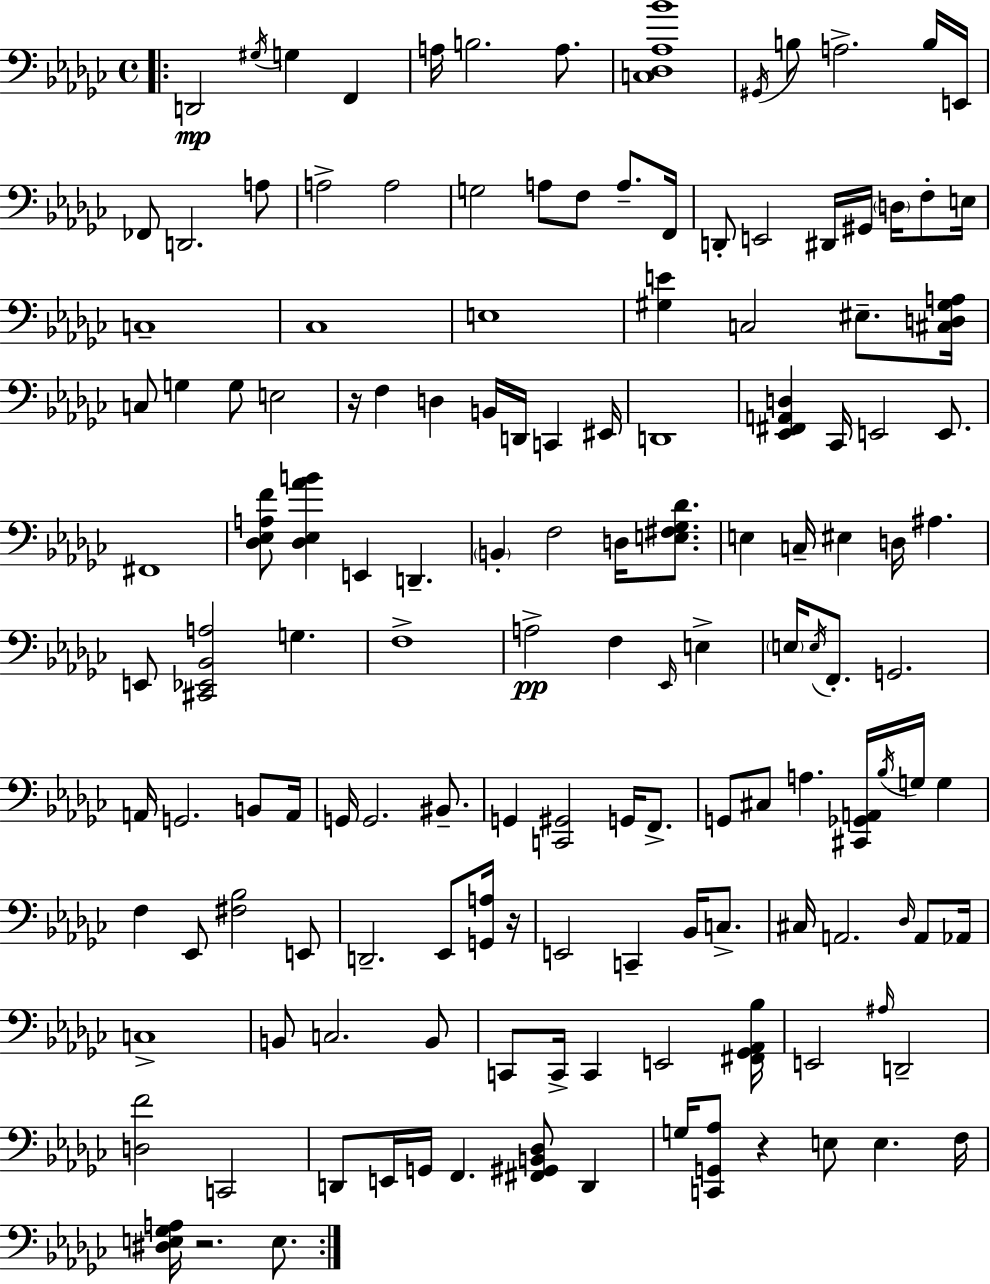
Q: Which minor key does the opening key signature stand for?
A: Eb minor